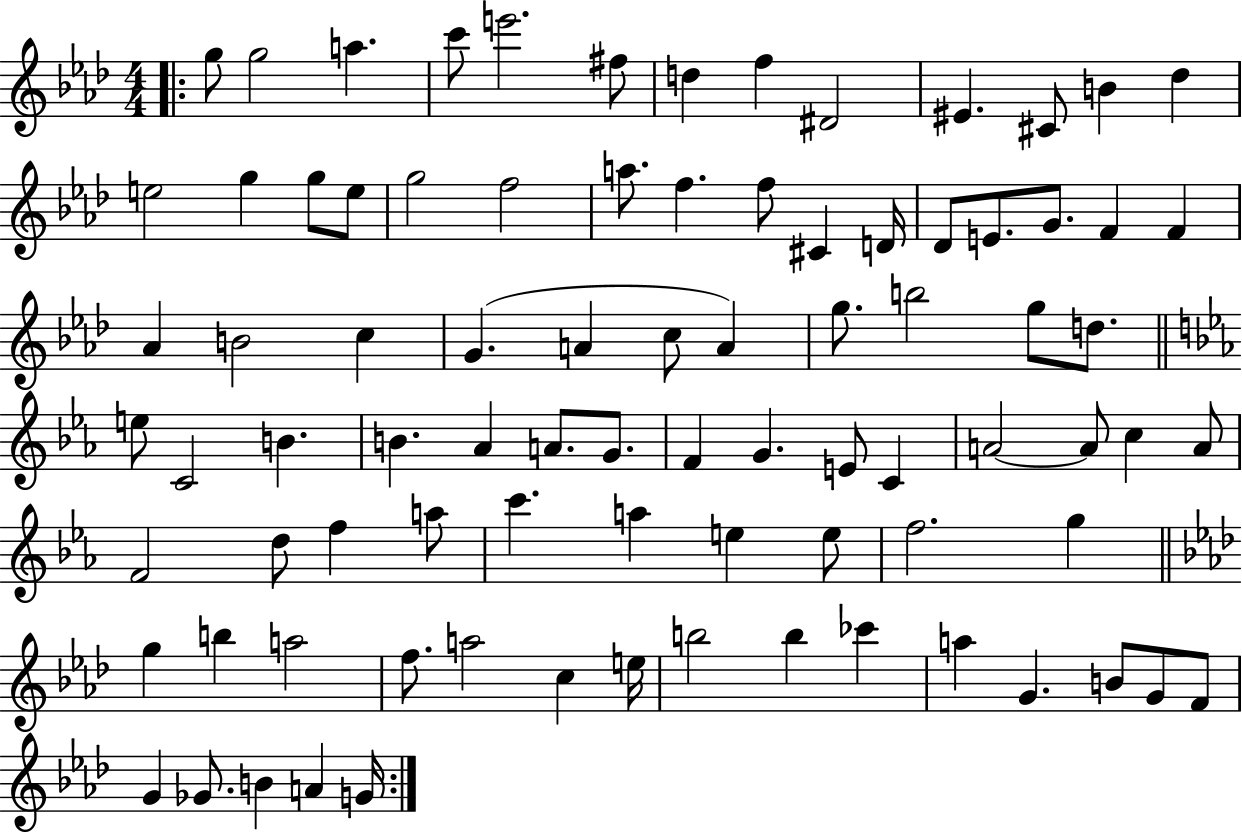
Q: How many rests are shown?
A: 0